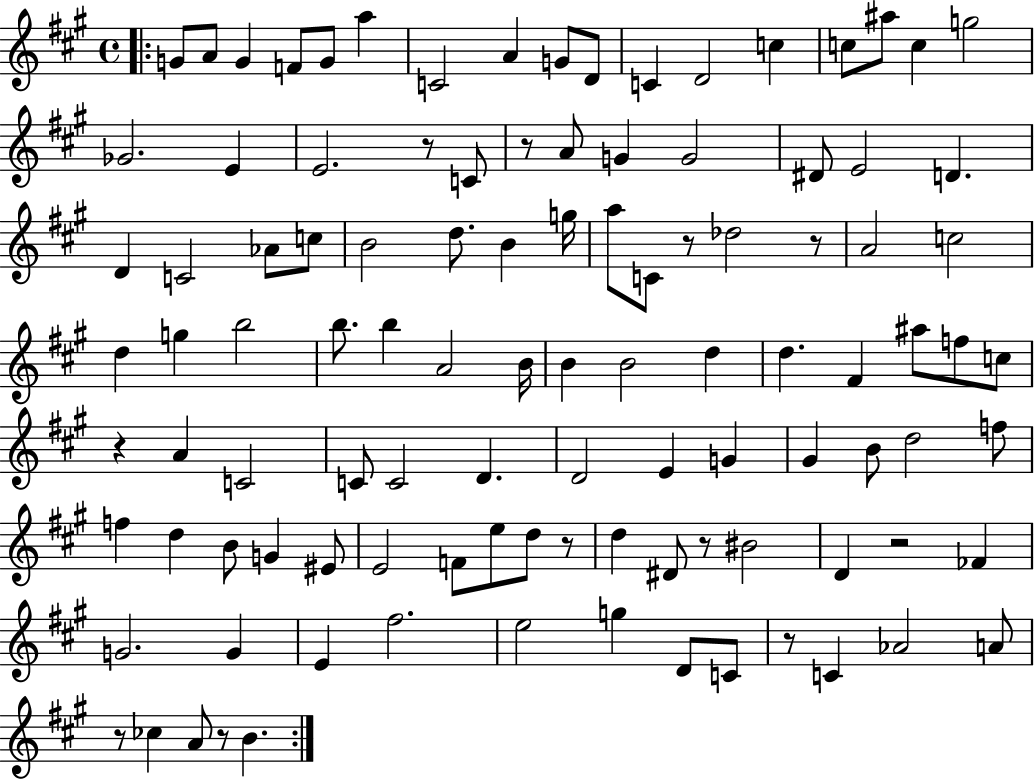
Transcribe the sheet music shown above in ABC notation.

X:1
T:
M:C
L:1/8
K:A
|: =G A =G2 =F =G a2 | =C4 A2 =G D | =C2 D4 =c2 | =c ^a =c2 =g4 |
_G6 E2 | E6 z =C | z A =G2 =G4 | ^D E4 =D3 |
D2 =C4 _A =c | B4 d3/2 B2 =g/2 | a =C z _d4 z | A4 =c4 |
d2 =g2 b4 | b3/2 b2 A4 B/2 | B2 B4 d2 | d3 F2 ^a =f =c |
z2 A2 =C4 | =C =C4 D3 | D4 E2 =G2 | G2 B d4 =f |
=f2 d2 B =G2 ^E | E4 =F e d z | d2 ^D z ^B4 | D2 z4 _F2 |
=G6 =G2 | E2 f6 | e4 =g2 D =C | z =C2 _A4 =A |
z _c2 A z B3 :|